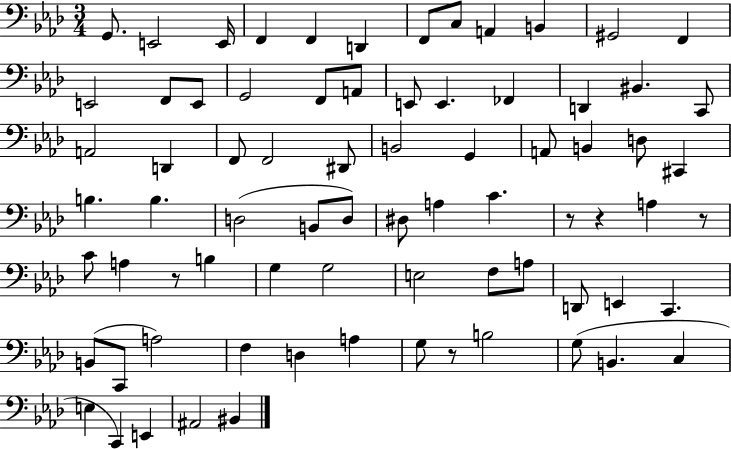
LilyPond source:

{
  \clef bass
  \numericTimeSignature
  \time 3/4
  \key aes \major
  g,8. e,2 e,16 | f,4 f,4 d,4 | f,8 c8 a,4 b,4 | gis,2 f,4 | \break e,2 f,8 e,8 | g,2 f,8 a,8 | e,8 e,4. fes,4 | d,4 bis,4. c,8 | \break a,2 d,4 | f,8 f,2 dis,8 | b,2 g,4 | a,8 b,4 d8 cis,4 | \break b4. b4. | d2( b,8 d8) | dis8 a4 c'4. | r8 r4 a4 r8 | \break c'8 a4 r8 b4 | g4 g2 | e2 f8 a8 | d,8 e,4 c,4. | \break b,8( c,8 a2) | f4 d4 a4 | g8 r8 b2 | g8( b,4. c4 | \break e4 c,4) e,4 | ais,2 bis,4 | \bar "|."
}